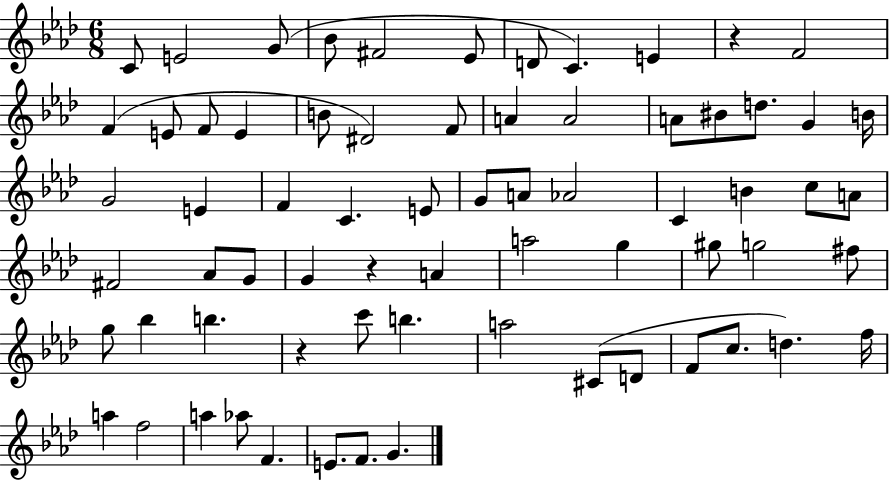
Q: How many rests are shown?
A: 3